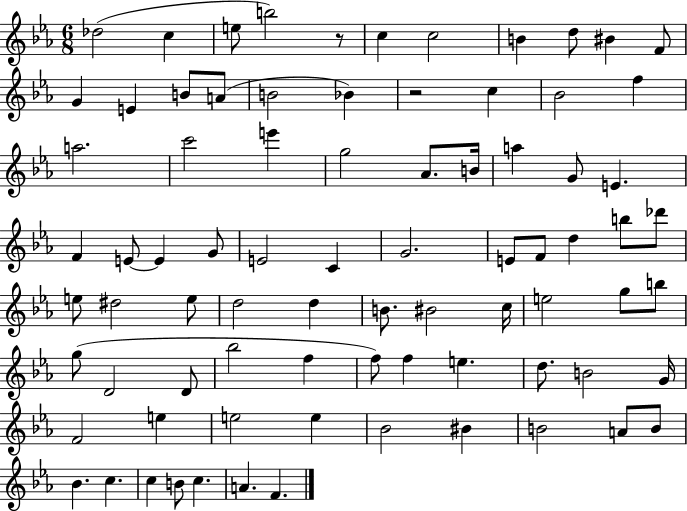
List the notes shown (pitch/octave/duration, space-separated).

Db5/h C5/q E5/e B5/h R/e C5/q C5/h B4/q D5/e B#4/q F4/e G4/q E4/q B4/e A4/e B4/h Bb4/q R/h C5/q Bb4/h F5/q A5/h. C6/h E6/q G5/h Ab4/e. B4/s A5/q G4/e E4/q. F4/q E4/e E4/q G4/e E4/h C4/q G4/h. E4/e F4/e D5/q B5/e Db6/e E5/e D#5/h E5/e D5/h D5/q B4/e. B#4/h C5/s E5/h G5/e B5/e G5/e D4/h D4/e Bb5/h F5/q F5/e F5/q E5/q. D5/e. B4/h G4/s F4/h E5/q E5/h E5/q Bb4/h B#4/q B4/h A4/e B4/e Bb4/q. C5/q. C5/q B4/e C5/q. A4/q. F4/q.